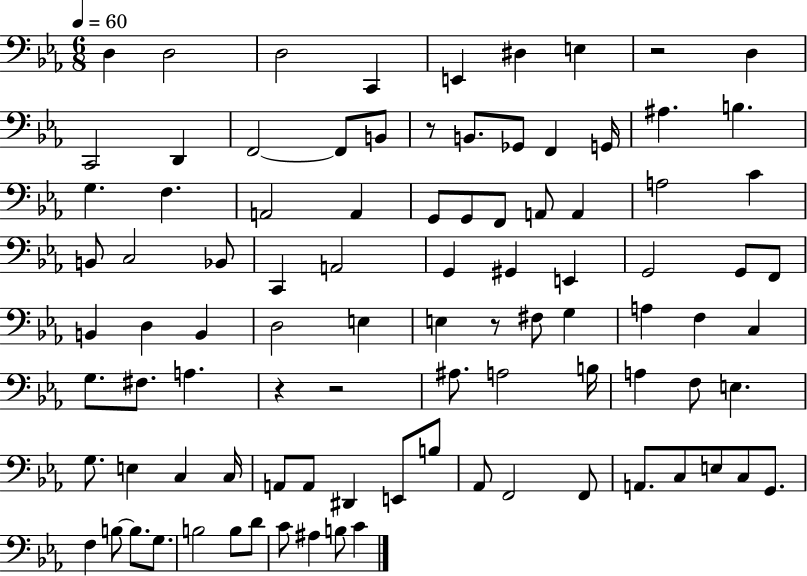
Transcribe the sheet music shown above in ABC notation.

X:1
T:
M:6/8
L:1/8
Q:1/4=60
K:Eb clef=bass
D,2 D,4 | D,4 C,,2 | =E,,2 ^D,2 =E,2 | z4 D,2 |
C,,4 D,,2 | F,,4- F,, =B,, | z =B,,3/2 _G,, F,,2 =G,,/2 | ^A,3 =B,3 |
G,3 F,3 | =A,,4 =A,,2 | G,, G,, F,, =A,, =A,,2 | =A,4 C2 |
=B,, C,4 _B,, | C,,2 =A,,4 | G,,2 ^G,,2 =E,,2 | G,,4 G,, F,, |
=B,,2 D,2 =B,,2 | D,4 =E,2 | =E,2 z ^F, G,2 | =A,2 F,2 C,2 |
G,3/2 ^F,3/2 =A,3 | z2 z4 | ^A,3/2 =A,4 =B,/2 | =A,2 F, =E,3 |
G,3/2 =E,2 C,2 C,/2 | =A,, =A,, ^D,,2 =E,, =B, | A,, F,,4 F,, | =A,,3/2 C, =E, C, G,,3/2 |
F,2 =B,- =B,3/2 G,3/2 | =B,4 =B, D | C ^A,2 =B, C2 |]